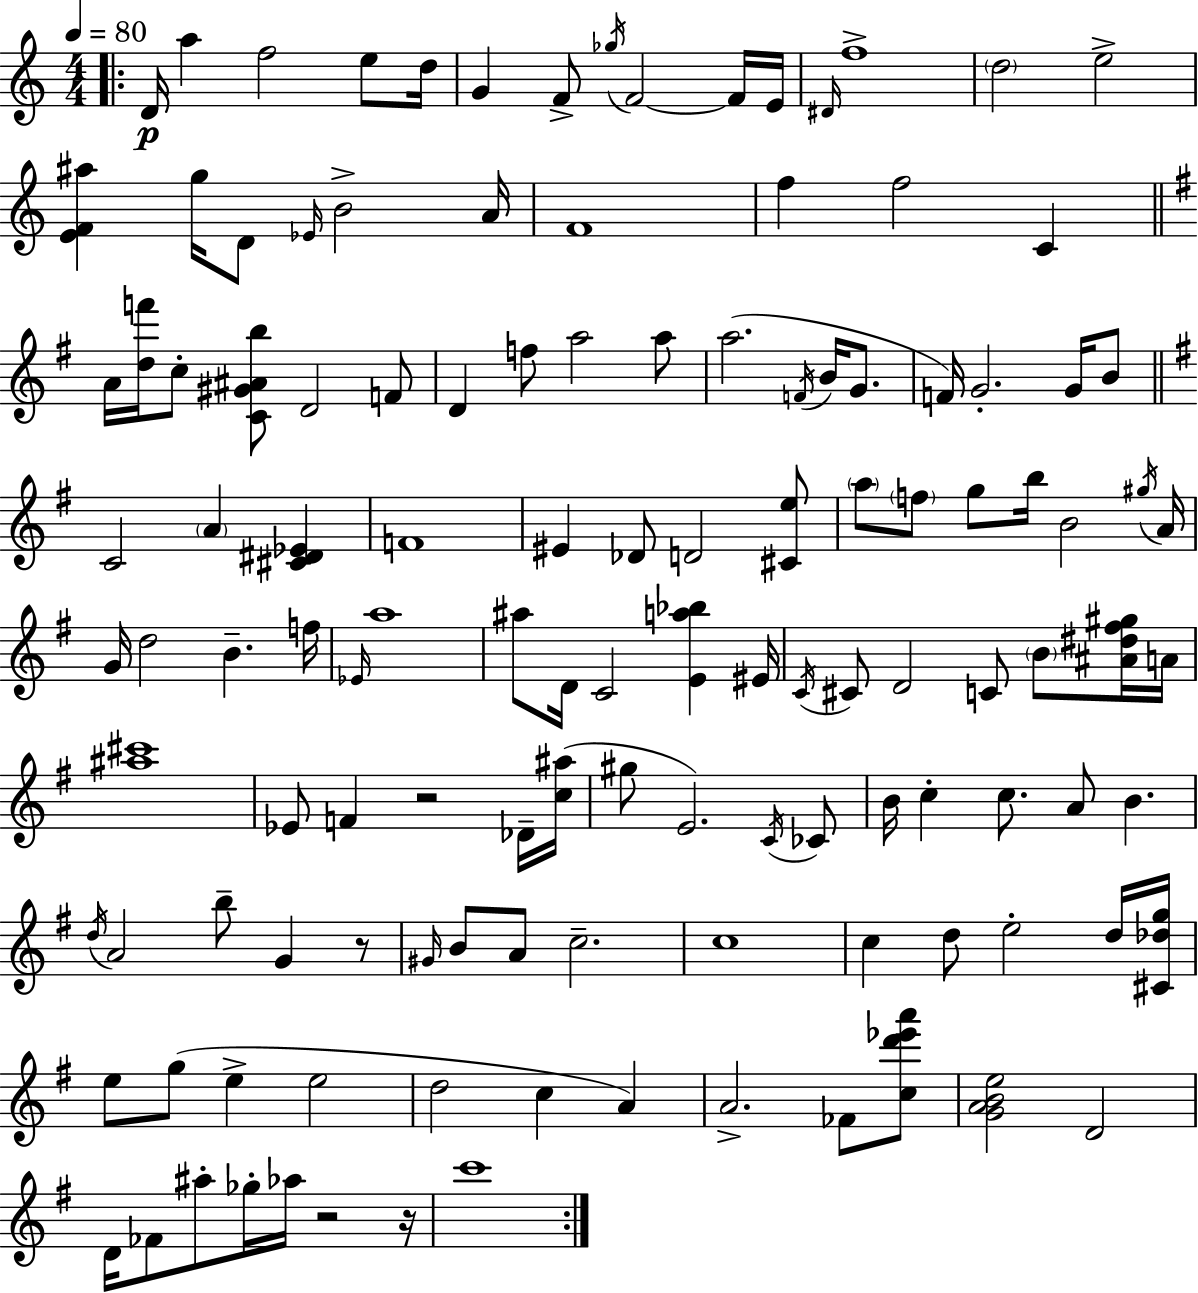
X:1
T:
M:4/4
L:1/8
Q:1/4=80
K:Am
|: !p!D/2 a2 f4 e d/2 | G2 !accent!F {/_g/2} F4- F/2 E/2 | {^D/2} !accent!f8 | d4 !accent!e4 |
[EF^a]2 g/2 D {_E/2} !accent!B4 =A/2 | F8 | f2 f4 C2 ||
K:G
A/2 [d=f']/2 .c [C^G^Ab] D4 =F | D2 =f a4 a | (a6 {/=F/2} B/2 G3/2 | =F/2) .G6 G/2 B ||
K:Em
C4 A2 [^C^D_E]2 | =F8 | ^E2 _D =D4 [^C=e] | a =f g b/2 B4 {/^g/2} A/2 |
G/2 d4 !tenuto!B3 =f/2 | {_E/2} a8 | ^a D/2 C4 [E=a_b]2 ^E/2 | {/C/2} ^C D4 =C B [^A^df^g]/2 =A/2 |
[^a^c']8 | _E =F2 z4 !tenuto!_D/2 ([c^a]/2 | ^g E6) {/C/2} _C | B/2 .c2 c3/2 A B3 |
{/d/2} A4 !tenuto!b G2 z | {^G/2} B A !tenuto!c6 | c8 | c2 d .e4 d/2 [^C_dg]/2 |
e (g !accent!e2 e4 | d4 c2 A2) | !accent!A6 _F [cd'_e'a'] | [GABe]4 D4 |
D/2 _F .^a ._g/2 _a/2 z4 z/2 | c'8 :|